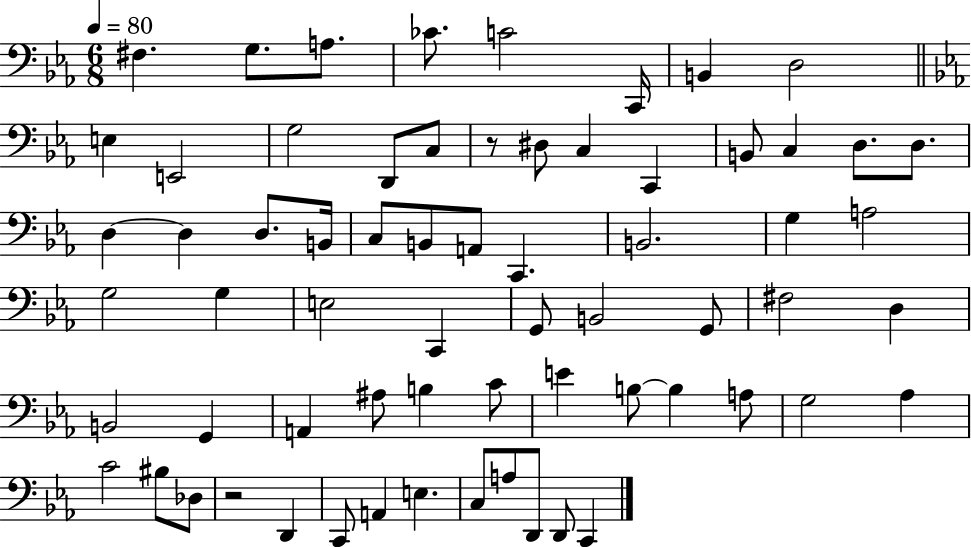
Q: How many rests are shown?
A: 2